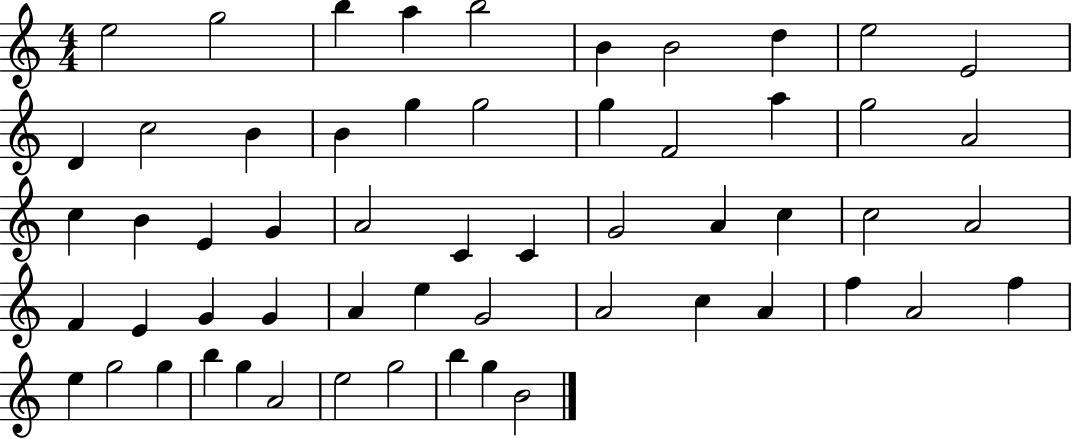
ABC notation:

X:1
T:
M:4/4
L:1/8
K:C
e4 g4 | b2 a2 b4 | B2 B4 d2 | e4 E4 |
D2 c4 B2 | B2 g2 g4 | g2 F4 a2 | g4 A4 |
c2 B2 E2 G2 | A4 C2 C2 | G4 A2 c2 | c4 A4 |
F2 E2 G2 G2 | A2 e2 G4 | A4 c2 A2 | f2 A4 f2 |
e2 g4 g2 | b2 g2 A4 | e4 g4 | b2 g2 B4 |]